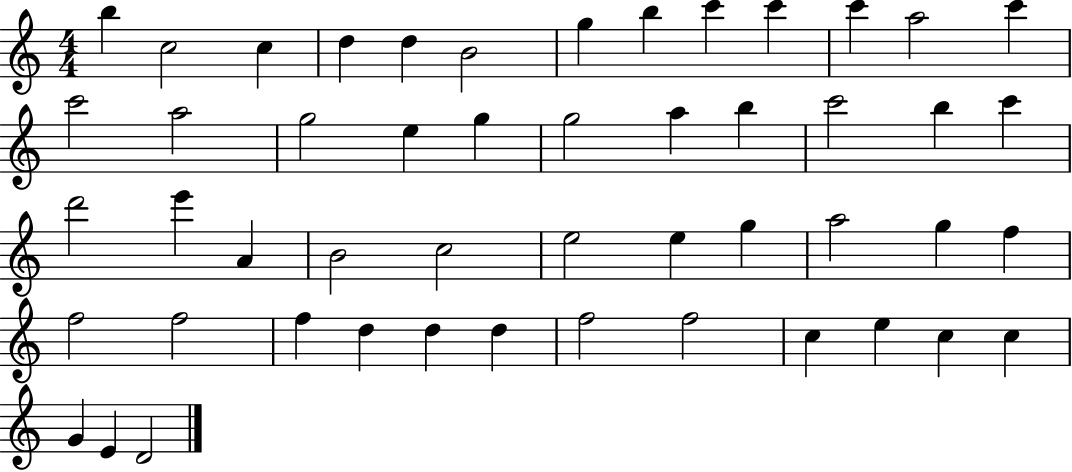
{
  \clef treble
  \numericTimeSignature
  \time 4/4
  \key c \major
  b''4 c''2 c''4 | d''4 d''4 b'2 | g''4 b''4 c'''4 c'''4 | c'''4 a''2 c'''4 | \break c'''2 a''2 | g''2 e''4 g''4 | g''2 a''4 b''4 | c'''2 b''4 c'''4 | \break d'''2 e'''4 a'4 | b'2 c''2 | e''2 e''4 g''4 | a''2 g''4 f''4 | \break f''2 f''2 | f''4 d''4 d''4 d''4 | f''2 f''2 | c''4 e''4 c''4 c''4 | \break g'4 e'4 d'2 | \bar "|."
}